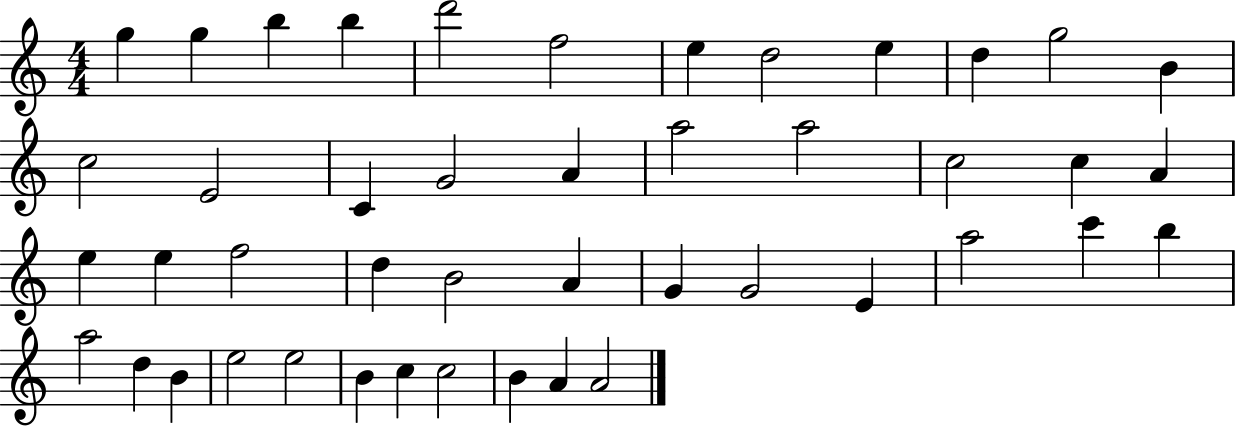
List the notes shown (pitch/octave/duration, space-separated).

G5/q G5/q B5/q B5/q D6/h F5/h E5/q D5/h E5/q D5/q G5/h B4/q C5/h E4/h C4/q G4/h A4/q A5/h A5/h C5/h C5/q A4/q E5/q E5/q F5/h D5/q B4/h A4/q G4/q G4/h E4/q A5/h C6/q B5/q A5/h D5/q B4/q E5/h E5/h B4/q C5/q C5/h B4/q A4/q A4/h